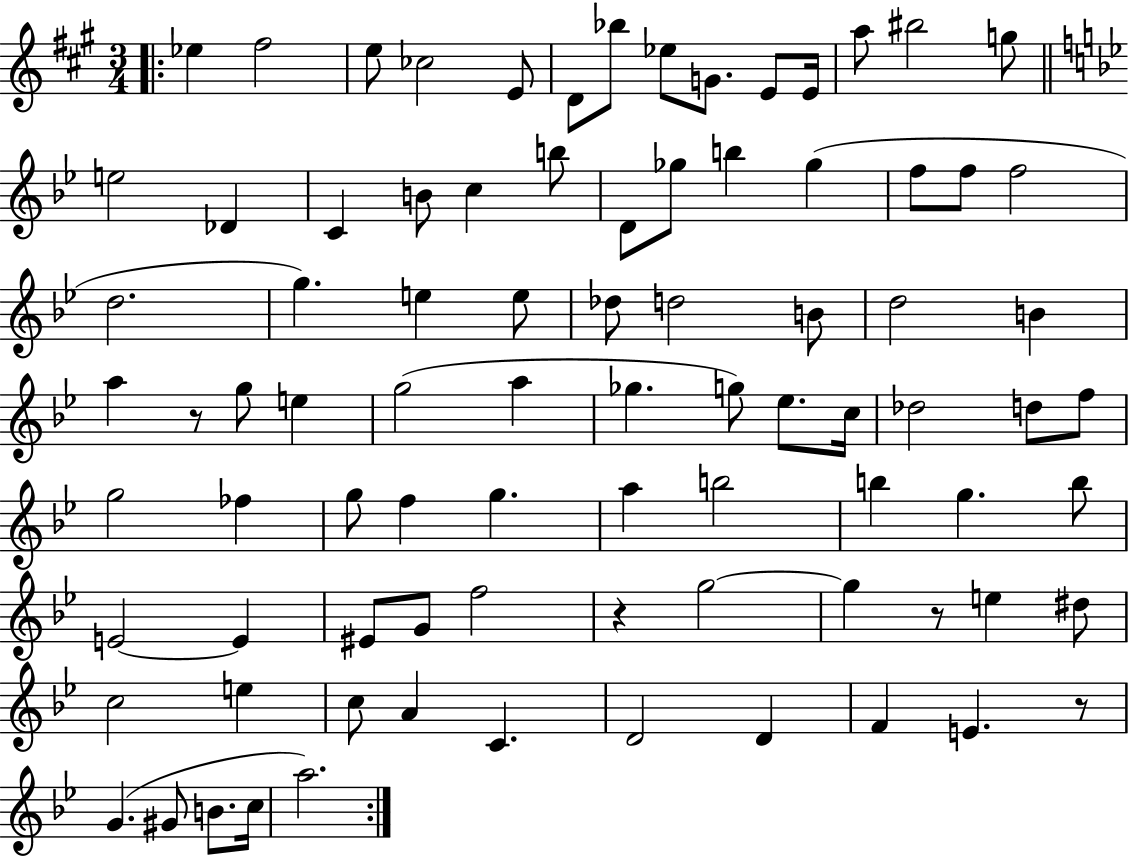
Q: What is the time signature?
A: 3/4